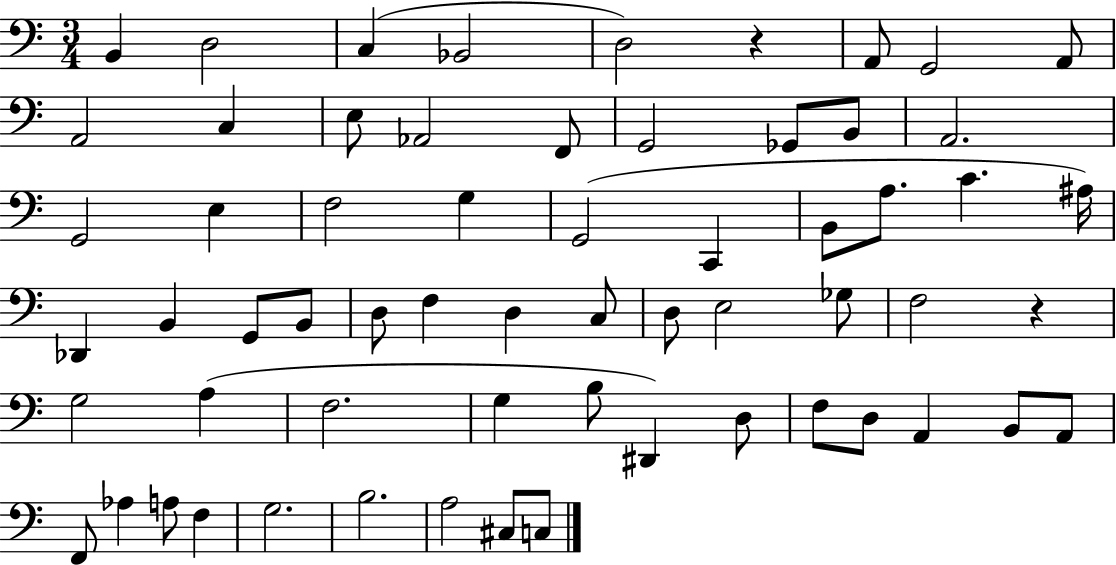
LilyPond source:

{
  \clef bass
  \numericTimeSignature
  \time 3/4
  \key c \major
  b,4 d2 | c4( bes,2 | d2) r4 | a,8 g,2 a,8 | \break a,2 c4 | e8 aes,2 f,8 | g,2 ges,8 b,8 | a,2. | \break g,2 e4 | f2 g4 | g,2( c,4 | b,8 a8. c'4. ais16) | \break des,4 b,4 g,8 b,8 | d8 f4 d4 c8 | d8 e2 ges8 | f2 r4 | \break g2 a4( | f2. | g4 b8 dis,4) d8 | f8 d8 a,4 b,8 a,8 | \break f,8 aes4 a8 f4 | g2. | b2. | a2 cis8 c8 | \break \bar "|."
}